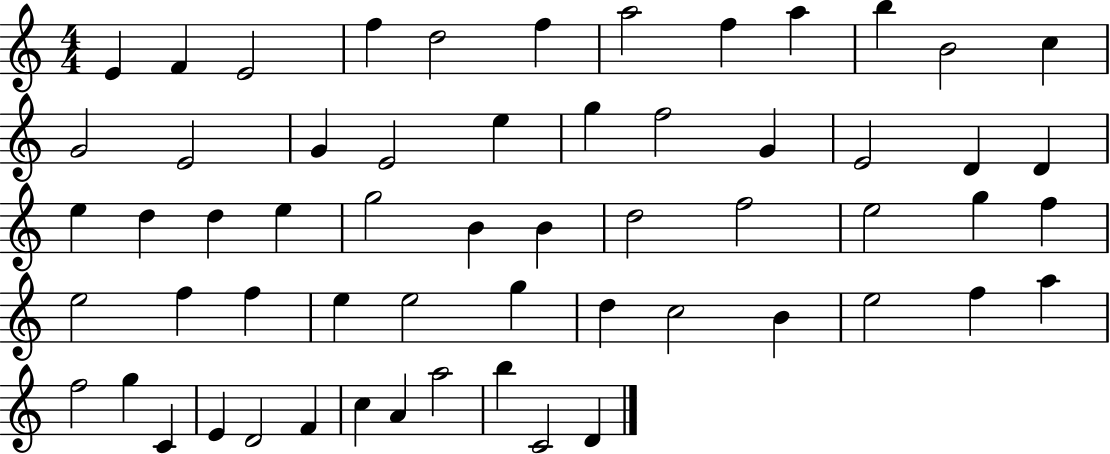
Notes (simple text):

E4/q F4/q E4/h F5/q D5/h F5/q A5/h F5/q A5/q B5/q B4/h C5/q G4/h E4/h G4/q E4/h E5/q G5/q F5/h G4/q E4/h D4/q D4/q E5/q D5/q D5/q E5/q G5/h B4/q B4/q D5/h F5/h E5/h G5/q F5/q E5/h F5/q F5/q E5/q E5/h G5/q D5/q C5/h B4/q E5/h F5/q A5/q F5/h G5/q C4/q E4/q D4/h F4/q C5/q A4/q A5/h B5/q C4/h D4/q